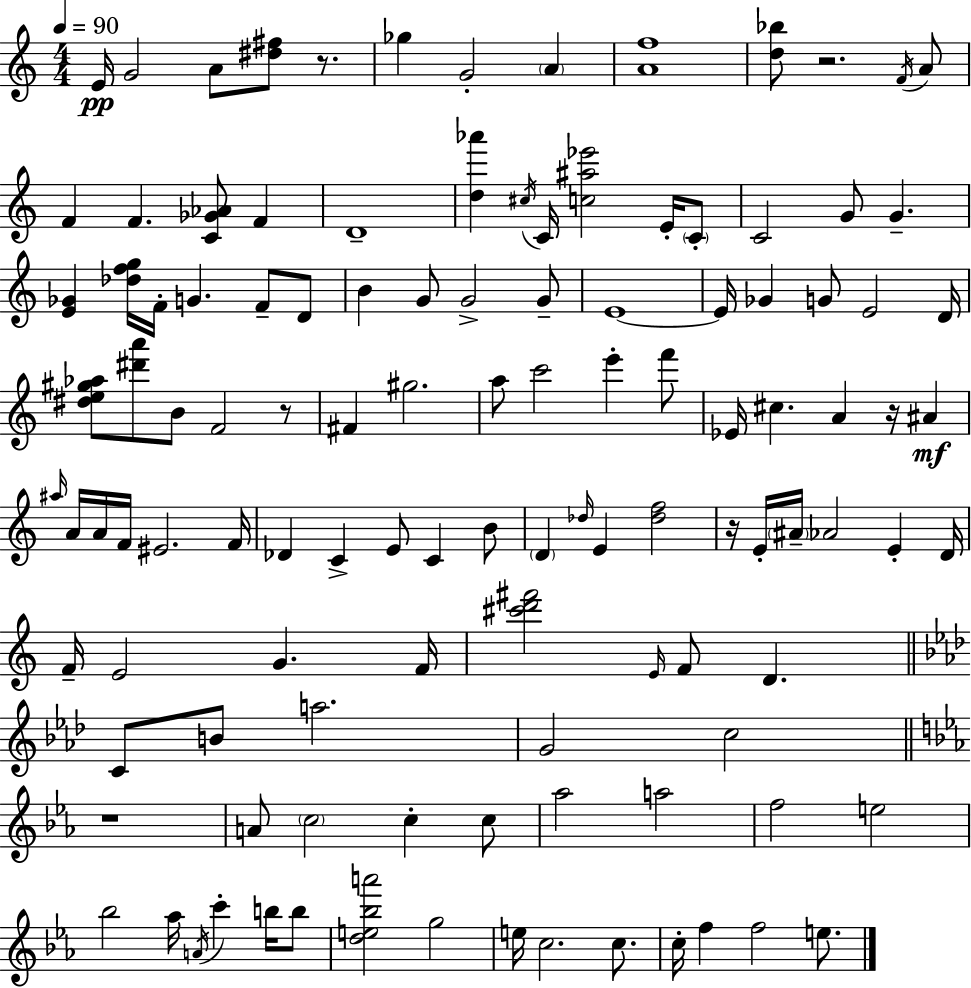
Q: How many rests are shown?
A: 6